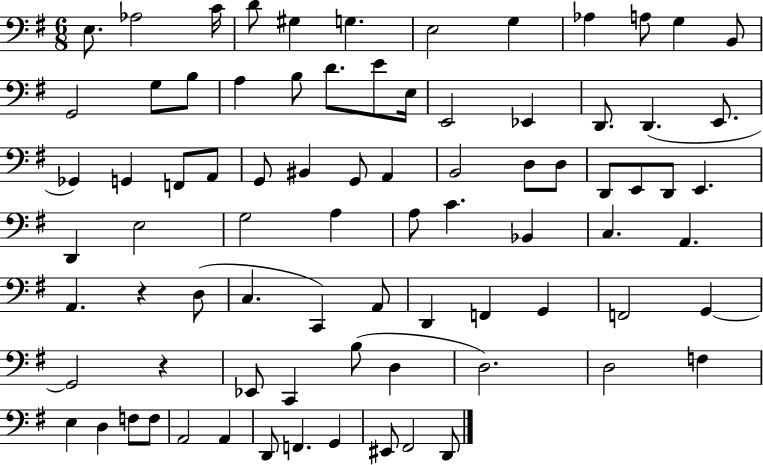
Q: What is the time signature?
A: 6/8